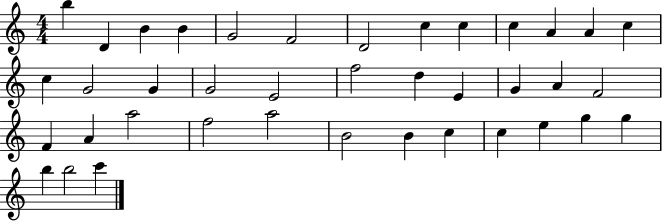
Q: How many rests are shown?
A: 0